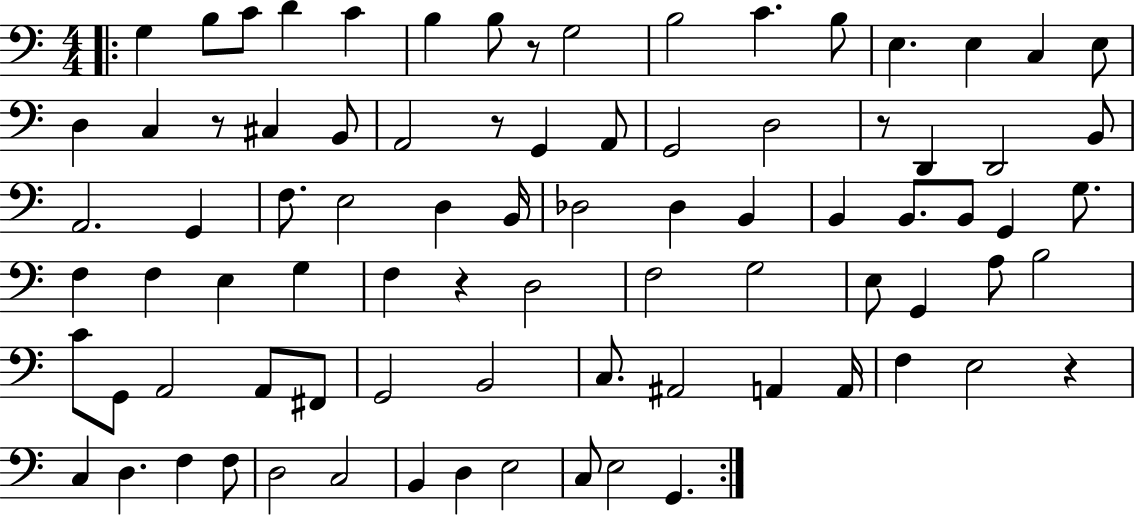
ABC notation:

X:1
T:
M:4/4
L:1/8
K:C clef=bass
|: G,2 B, C D2 C2 | B,2 B, z G,4 | B,4 C3 B, | E,3 E,2 C,2 E, |
D,2 C,2 z ^C,2 B,, | A,,4 z G,,2 A,, | G,,4 D,4 | z D,,2 D,,4 B,, |
A,,6 G,,2 | F,3/2 E,4 D,2 B,,/2 | _D,4 _D,2 B,,2 | B,,2 B,,3/2 B,, G,,2 G,3/2 |
F,2 F,2 E,2 G,2 | F,2 z2 D,4 | F,4 G,4 | E, G,,2 A, B,4 |
C G,, A,,4 A,, ^F,, | G,,4 B,,4 | C,3/2 ^A,,4 =A,,2 =A,,/2 | F,2 E,4 z2 |
C,2 D,3 F,2 F, | D,4 C,4 | B,,2 D,2 E,4 | C, E,4 G,,3 :|